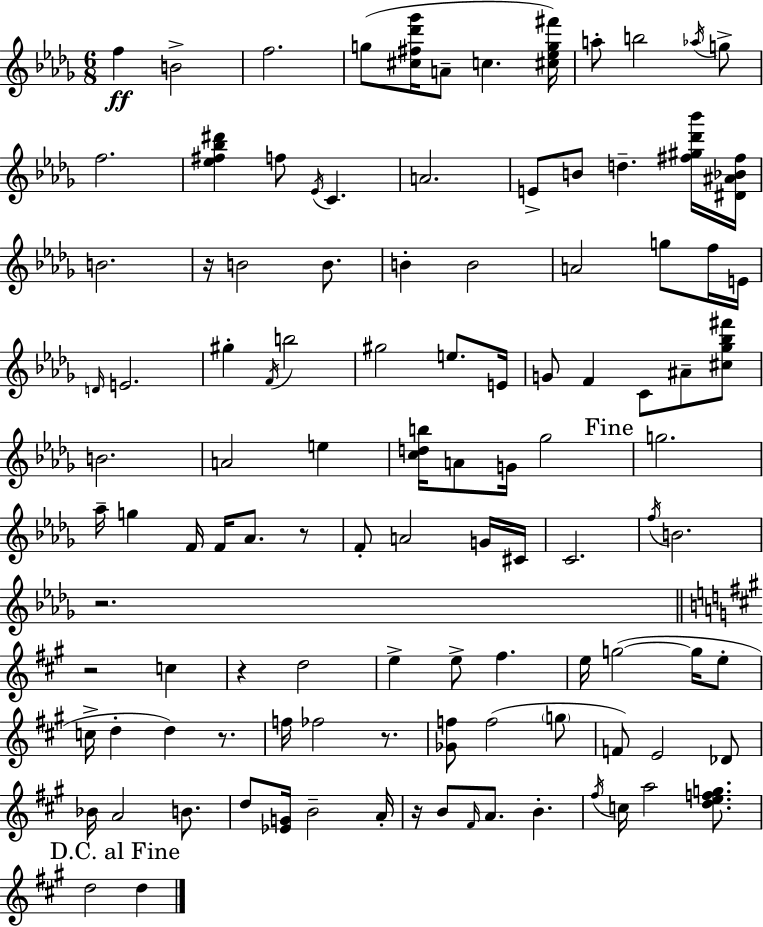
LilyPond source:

{
  \clef treble
  \numericTimeSignature
  \time 6/8
  \key bes \minor
  f''4\ff b'2-> | f''2. | g''8( <cis'' fis'' des''' ges'''>16 a'8-- c''4. <cis'' ees'' g'' fis'''>16) | a''8-. b''2 \acciaccatura { aes''16 } g''8-> | \break f''2. | <ees'' fis'' bes'' dis'''>4 f''8 \acciaccatura { ees'16 } c'4. | a'2. | e'8-> b'8 d''4.-- <fis'' gis'' des''' bes'''>16 <dis' ais' bes' fis''>16 | \break b'2. | r16 b'2 b'8. | b'4-. b'2 | a'2 g''8 f''16 e'16 | \break \grace { d'16 } e'2. | gis''4-. \acciaccatura { f'16 } b''2 | gis''2 e''8. e'16 | g'8 f'4 c'8 ais'8-- <cis'' ges'' bes'' fis'''>8 | \break b'2. | a'2 e''4 | <c'' d'' b''>16 a'8 g'16 ges''2 | \once \override Score.RehearsalMark.break-visibility = #begin-of-line-invisible \once \override Score.RehearsalMark.self-alignment-X = #RIGHT \mark "Fine" g''2. | \break aes''16-- g''4 f'16 f'16 aes'8. r8 | f'8-. a'2 g'16 cis'16 | c'2. | \acciaccatura { f''16 } b'2. | \break r2. | \bar "||" \break \key a \major r2 c''4 | r4 d''2 | e''4-> e''8-> fis''4. | e''16 g''2~( g''16 e''8-. | \break c''16-> d''4-. d''4) r8. | f''16 fes''2 r8. | <ges' f''>8 f''2( \parenthesize g''8 | f'8) e'2 des'8 | \break bes'16 a'2 b'8. | d''8 <ees' g'>16 b'2-- a'16-. | r16 b'8 \grace { fis'16 } a'8. b'4.-. | \acciaccatura { fis''16 } c''16 a''2 <d'' e'' f'' g''>8. | \break d''2 d''4 | \once \override Score.RehearsalMark.break-visibility = #begin-of-line-invisible \once \override Score.RehearsalMark.self-alignment-X = #RIGHT \mark "D.C. al Fine" \bar "|."
}